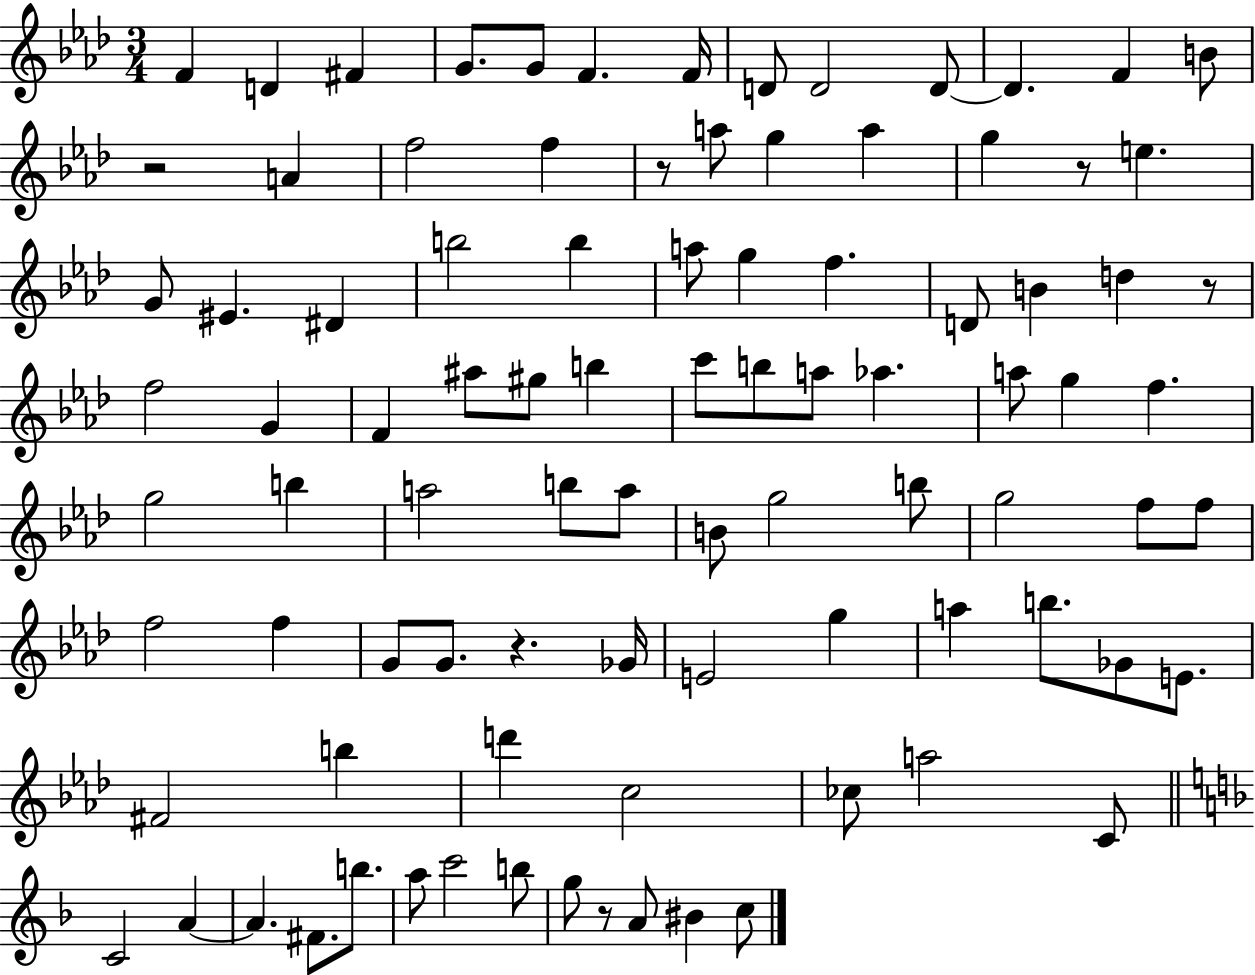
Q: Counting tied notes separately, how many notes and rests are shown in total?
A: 92